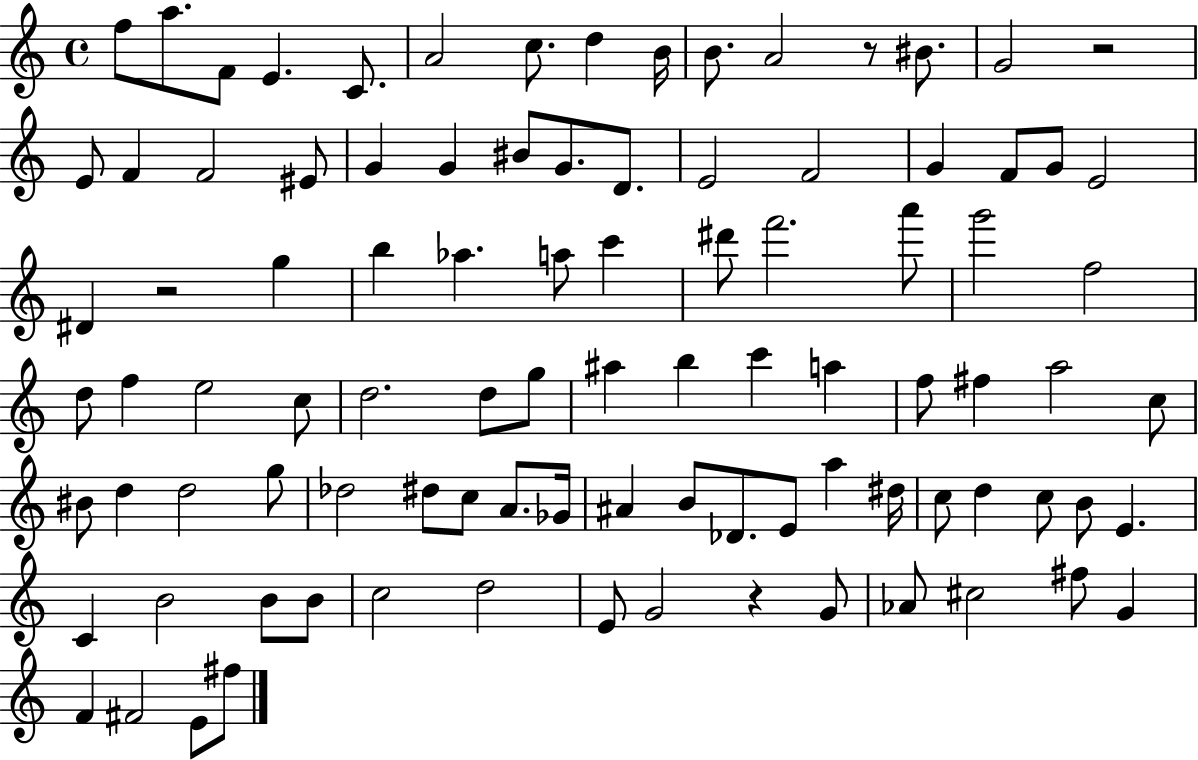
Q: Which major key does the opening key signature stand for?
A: C major